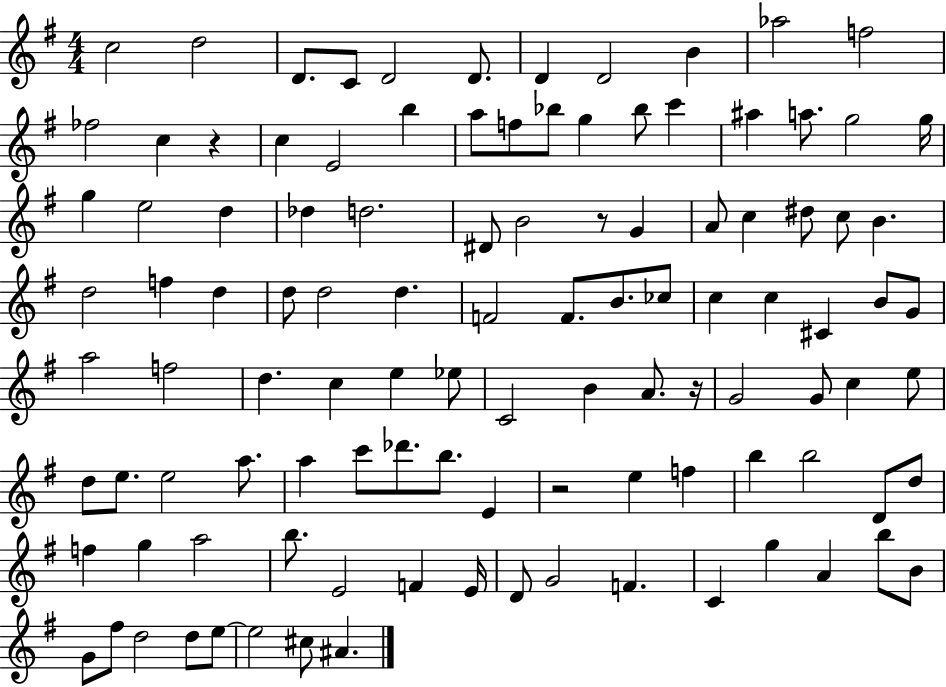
{
  \clef treble
  \numericTimeSignature
  \time 4/4
  \key g \major
  c''2 d''2 | d'8. c'8 d'2 d'8. | d'4 d'2 b'4 | aes''2 f''2 | \break fes''2 c''4 r4 | c''4 e'2 b''4 | a''8 f''8 bes''8 g''4 bes''8 c'''4 | ais''4 a''8. g''2 g''16 | \break g''4 e''2 d''4 | des''4 d''2. | dis'8 b'2 r8 g'4 | a'8 c''4 dis''8 c''8 b'4. | \break d''2 f''4 d''4 | d''8 d''2 d''4. | f'2 f'8. b'8. ces''8 | c''4 c''4 cis'4 b'8 g'8 | \break a''2 f''2 | d''4. c''4 e''4 ees''8 | c'2 b'4 a'8. r16 | g'2 g'8 c''4 e''8 | \break d''8 e''8. e''2 a''8. | a''4 c'''8 des'''8. b''8. e'4 | r2 e''4 f''4 | b''4 b''2 d'8 d''8 | \break f''4 g''4 a''2 | b''8. e'2 f'4 e'16 | d'8 g'2 f'4. | c'4 g''4 a'4 b''8 b'8 | \break g'8 fis''8 d''2 d''8 e''8~ | e''2 cis''8 ais'4. | \bar "|."
}